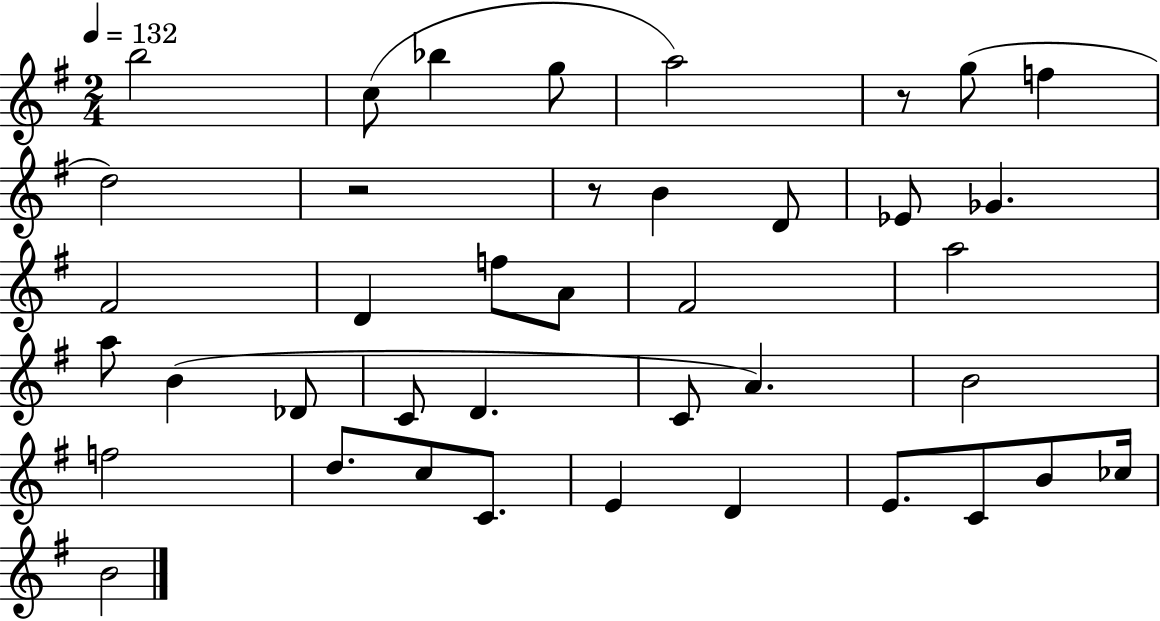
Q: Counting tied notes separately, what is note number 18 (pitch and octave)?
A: A5